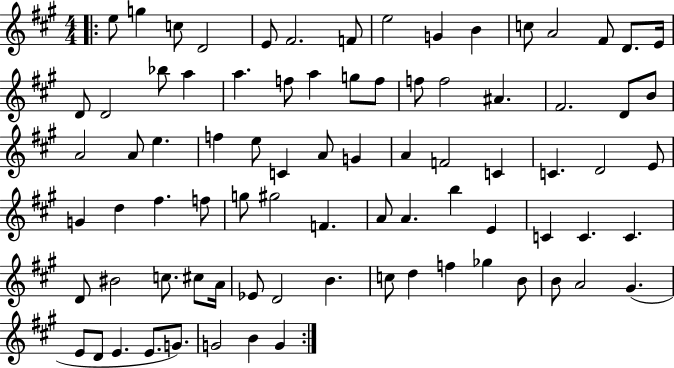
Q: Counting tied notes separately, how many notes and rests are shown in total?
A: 82